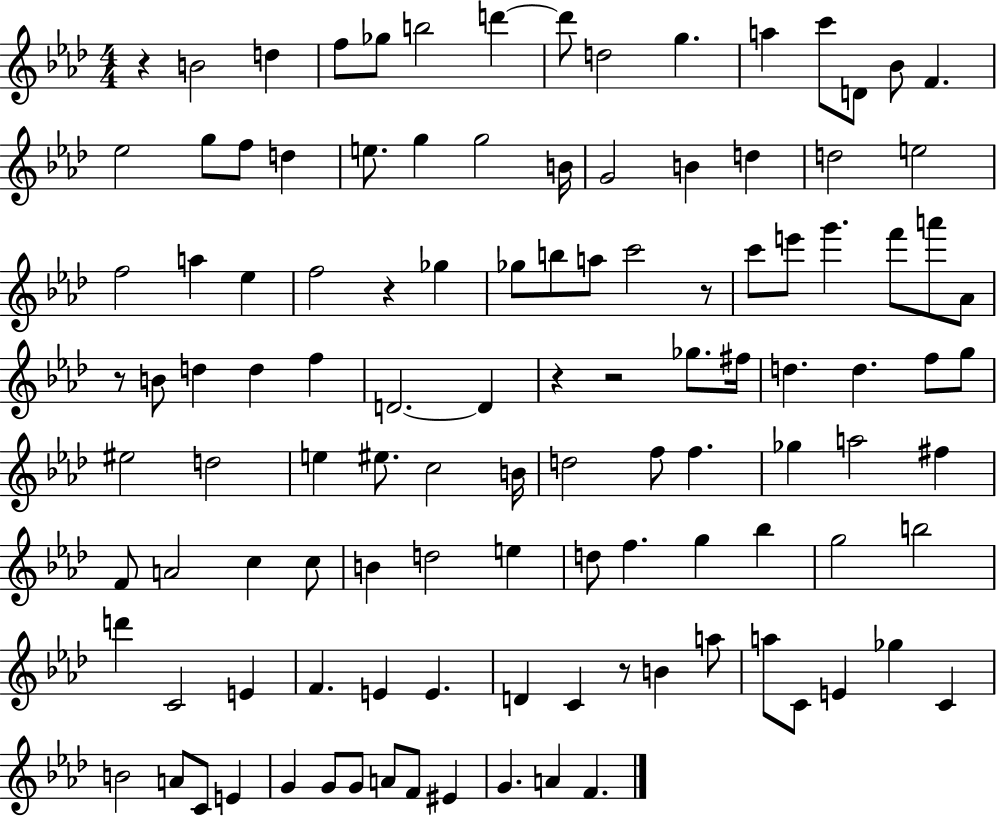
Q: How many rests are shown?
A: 7